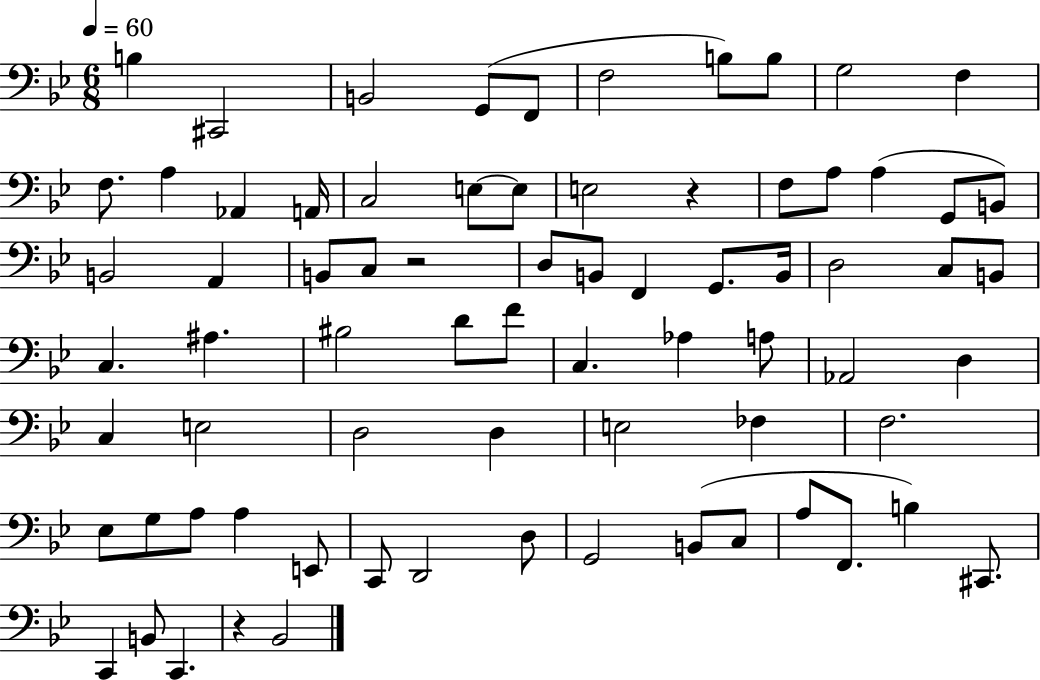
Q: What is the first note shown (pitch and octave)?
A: B3